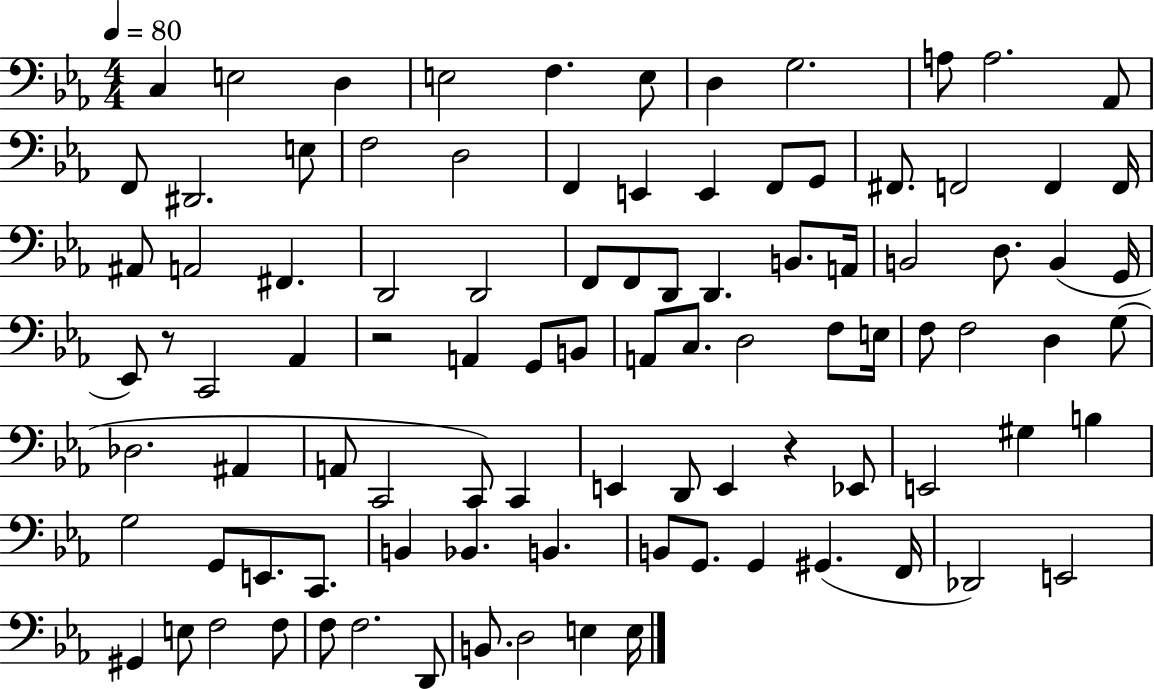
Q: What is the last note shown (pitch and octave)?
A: E3